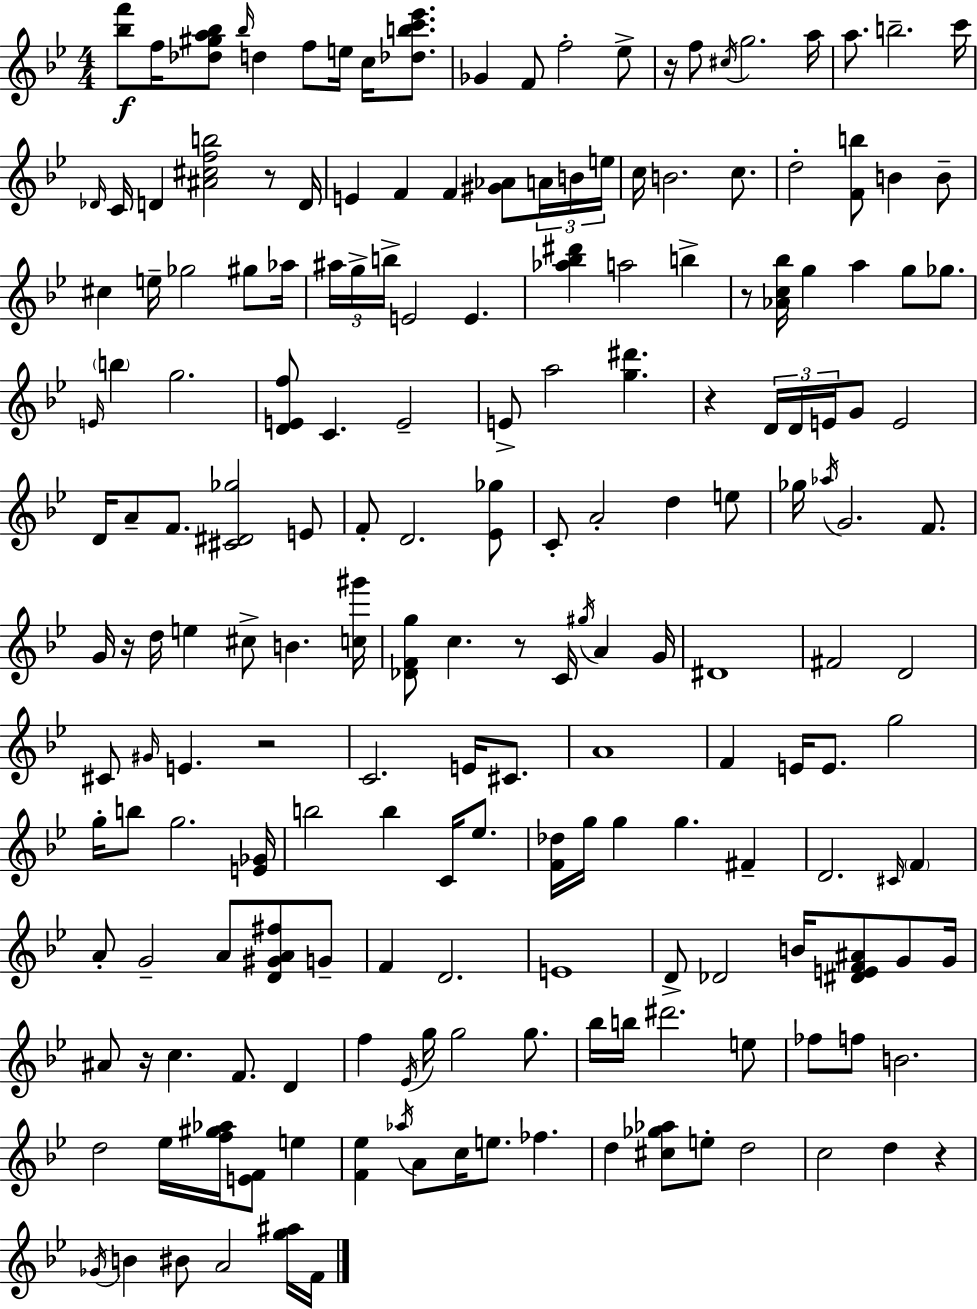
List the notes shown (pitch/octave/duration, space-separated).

[Bb5,F6]/e F5/s [Db5,G#5,A5,Bb5]/e {Bb5/s} D5/q F5/e E5/s C5/s [Db5,B5,C6,Eb6]/e. Gb4/q F4/e F5/h Eb5/e R/s F5/e {C#5/s} G5/h. A5/s A5/e. B5/h. C6/s {Db4/s} C4/s D4/q [A#4,C#5,F5,B5]/h R/e D4/s E4/q F4/q F4/q [G#4,Ab4]/e 3(A4/s B4/s E5/s) C5/s B4/h. C5/e. D5/h [F4,B5]/e B4/q B4/e C#5/q E5/s Gb5/h G#5/e Ab5/s 3(A#5/s G5/s B5/s) E4/h E4/q. [Ab5,Bb5,D#6]/q A5/h B5/q R/e [Ab4,C5,Bb5]/s G5/q A5/q G5/e Gb5/e. {E4/s} B5/q G5/h. [D4,E4,F5]/e C4/q. E4/h E4/e A5/h [G5,D#6]/q. R/q 3(D4/s D4/s E4/s) G4/e E4/h D4/s A4/e F4/e. [C#4,D#4,Gb5]/h E4/e F4/e D4/h. [Eb4,Gb5]/e C4/e A4/h D5/q E5/e Gb5/s {Ab5/s} G4/h. F4/e. G4/s R/s D5/s E5/q C#5/e B4/q. [C5,G#6]/s [Db4,F4,G5]/e C5/q. R/e C4/s {G#5/s} A4/q G4/s D#4/w F#4/h D4/h C#4/e {G#4/s} E4/q. R/h C4/h. E4/s C#4/e. A4/w F4/q E4/s E4/e. G5/h G5/s B5/e G5/h. [E4,Gb4]/s B5/h B5/q C4/s Eb5/e. [F4,Db5]/s G5/s G5/q G5/q. F#4/q D4/h. {C#4/s} F4/q A4/e G4/h A4/e [D4,G#4,A4,F#5]/e G4/e F4/q D4/h. E4/w D4/e Db4/h B4/s [D#4,E4,F4,A#4]/e G4/e G4/s A#4/e R/s C5/q. F4/e. D4/q F5/q {Eb4/s} G5/s G5/h G5/e. Bb5/s B5/s D#6/h. E5/e Fb5/e F5/e B4/h. D5/h Eb5/s [F5,G#5,Ab5]/s [E4,F4]/e E5/q [F4,Eb5]/q {Ab5/s} A4/e C5/s E5/e. Fb5/q. D5/q [C#5,Gb5,Ab5]/e E5/e D5/h C5/h D5/q R/q {Gb4/s} B4/q B#4/e A4/h [G5,A#5]/s F4/s